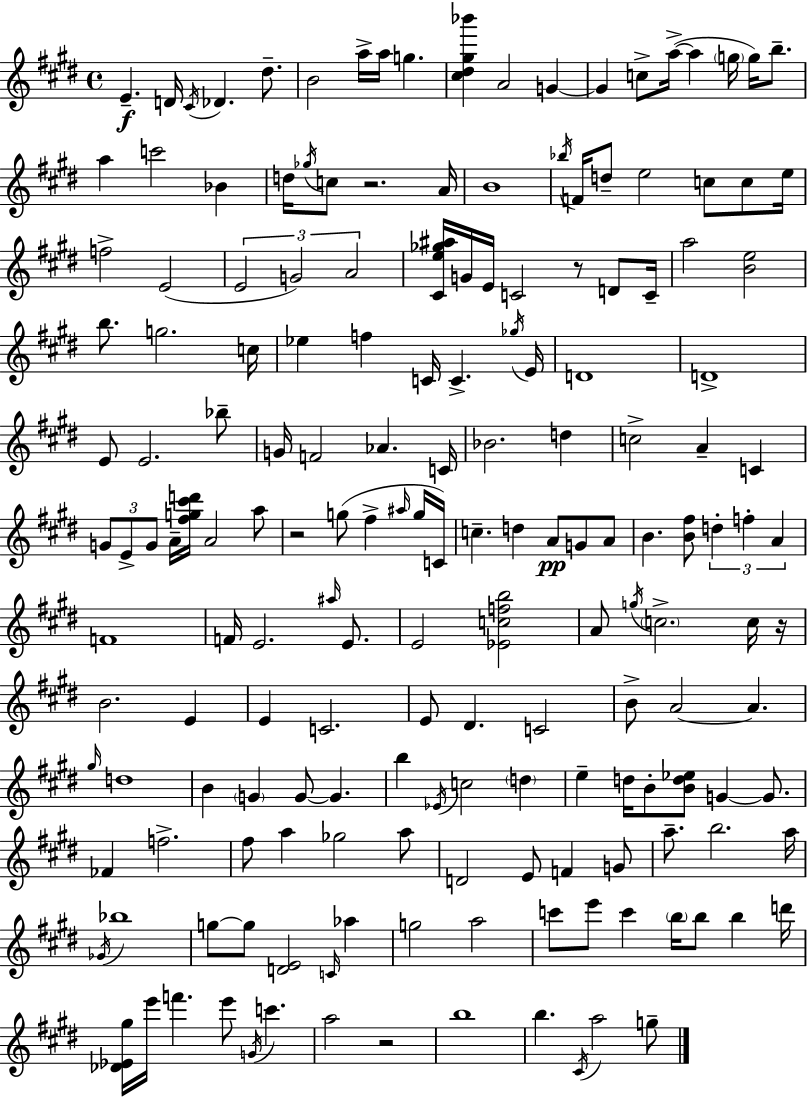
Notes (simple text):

E4/q. D4/s {C#4/s} Db4/q. D#5/e. B4/h A5/s A5/s G5/q. [C#5,D#5,G#5,Bb6]/q A4/h G4/q G4/q C5/e A5/s A5/q G5/s G5/s B5/e. A5/q C6/h Bb4/q D5/s {Gb5/s} C5/e R/h. A4/s B4/w {Bb5/s} F4/s D5/e E5/h C5/e C5/e E5/s F5/h E4/h 3(E4/h G4/h A4/h) [C#4,E5,Gb5,A#5]/s G4/s E4/s C4/h R/e D4/e C4/s A5/h [B4,E5]/h B5/e. G5/h. C5/s Eb5/q F5/q C4/s C4/q. {Gb5/s} E4/s D4/w D4/w E4/e E4/h. Bb5/e G4/s F4/h Ab4/q. C4/s Bb4/h. D5/q C5/h A4/q C4/q 3(G4/e E4/e G4/e) A4/s [F#5,G5,C#6,D6]/s A4/h A5/e R/h G5/e F#5/q {A#5/s} G5/s C4/s C5/q. D5/q A4/e G4/e A4/e B4/q. [B4,F#5]/e 3(D5/q F5/q A4/q) F4/w F4/s E4/h. {A#5/s} E4/e. E4/h [Eb4,C5,F5,B5]/h A4/e {G5/s} C5/h. C5/s R/s B4/h. E4/q E4/q C4/h. E4/e D#4/q. C4/h B4/e A4/h A4/q. {G#5/s} D5/w B4/q G4/q G4/e G4/q. B5/q {Eb4/s} C5/h D5/q E5/q D5/s B4/e [B4,D5,Eb5]/e G4/q G4/e. Fb4/q F5/h. F#5/e A5/q Gb5/h A5/e D4/h E4/e F4/q G4/e A5/e. B5/h. A5/s {Gb4/s} Bb5/w G5/e G5/e [D4,E4]/h {C4/s} Ab5/q G5/h A5/h C6/e E6/e C6/q B5/s B5/e B5/q D6/s [Db4,Eb4,G#5]/s E6/s F6/q. E6/e {G4/s} C6/q. A5/h R/h B5/w B5/q. {C#4/s} A5/h G5/e